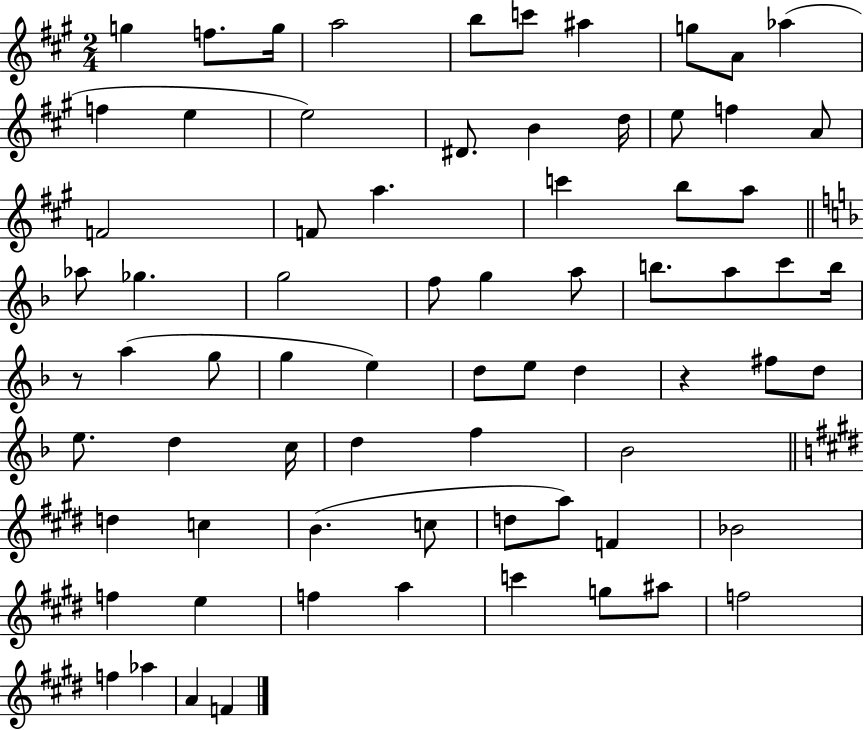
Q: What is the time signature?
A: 2/4